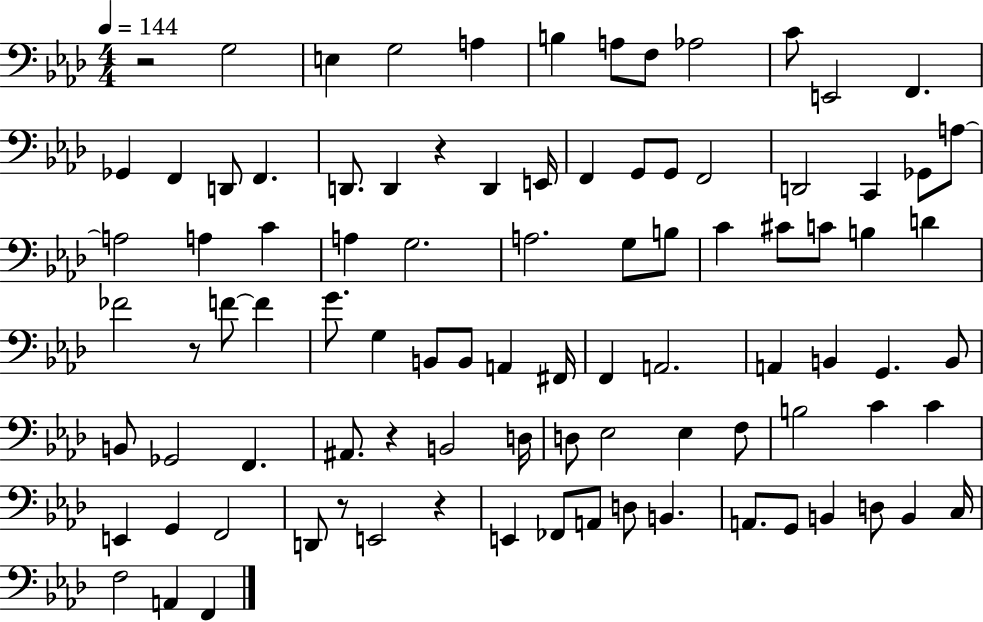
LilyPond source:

{
  \clef bass
  \numericTimeSignature
  \time 4/4
  \key aes \major
  \tempo 4 = 144
  r2 g2 | e4 g2 a4 | b4 a8 f8 aes2 | c'8 e,2 f,4. | \break ges,4 f,4 d,8 f,4. | d,8. d,4 r4 d,4 e,16 | f,4 g,8 g,8 f,2 | d,2 c,4 ges,8 a8~ | \break a2 a4 c'4 | a4 g2. | a2. g8 b8 | c'4 cis'8 c'8 b4 d'4 | \break fes'2 r8 f'8~ f'4 | g'8. g4 b,8 b,8 a,4 fis,16 | f,4 a,2. | a,4 b,4 g,4. b,8 | \break b,8 ges,2 f,4. | ais,8. r4 b,2 d16 | d8 ees2 ees4 f8 | b2 c'4 c'4 | \break e,4 g,4 f,2 | d,8 r8 e,2 r4 | e,4 fes,8 a,8 d8 b,4. | a,8. g,8 b,4 d8 b,4 c16 | \break f2 a,4 f,4 | \bar "|."
}